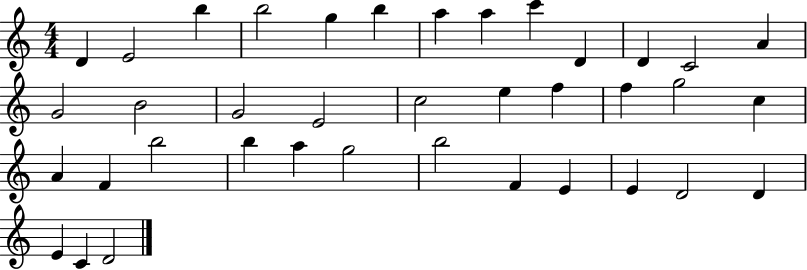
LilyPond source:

{
  \clef treble
  \numericTimeSignature
  \time 4/4
  \key c \major
  d'4 e'2 b''4 | b''2 g''4 b''4 | a''4 a''4 c'''4 d'4 | d'4 c'2 a'4 | \break g'2 b'2 | g'2 e'2 | c''2 e''4 f''4 | f''4 g''2 c''4 | \break a'4 f'4 b''2 | b''4 a''4 g''2 | b''2 f'4 e'4 | e'4 d'2 d'4 | \break e'4 c'4 d'2 | \bar "|."
}